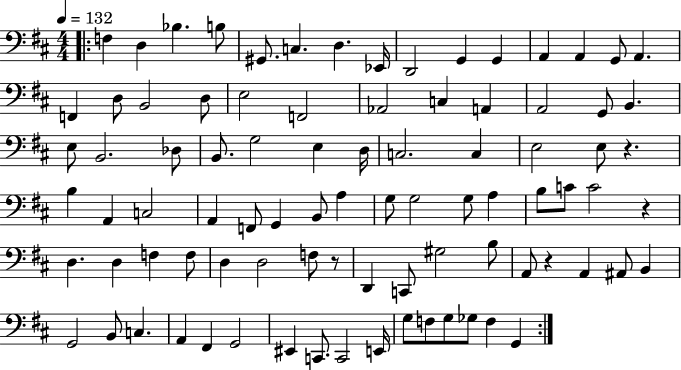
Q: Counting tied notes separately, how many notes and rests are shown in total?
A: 88